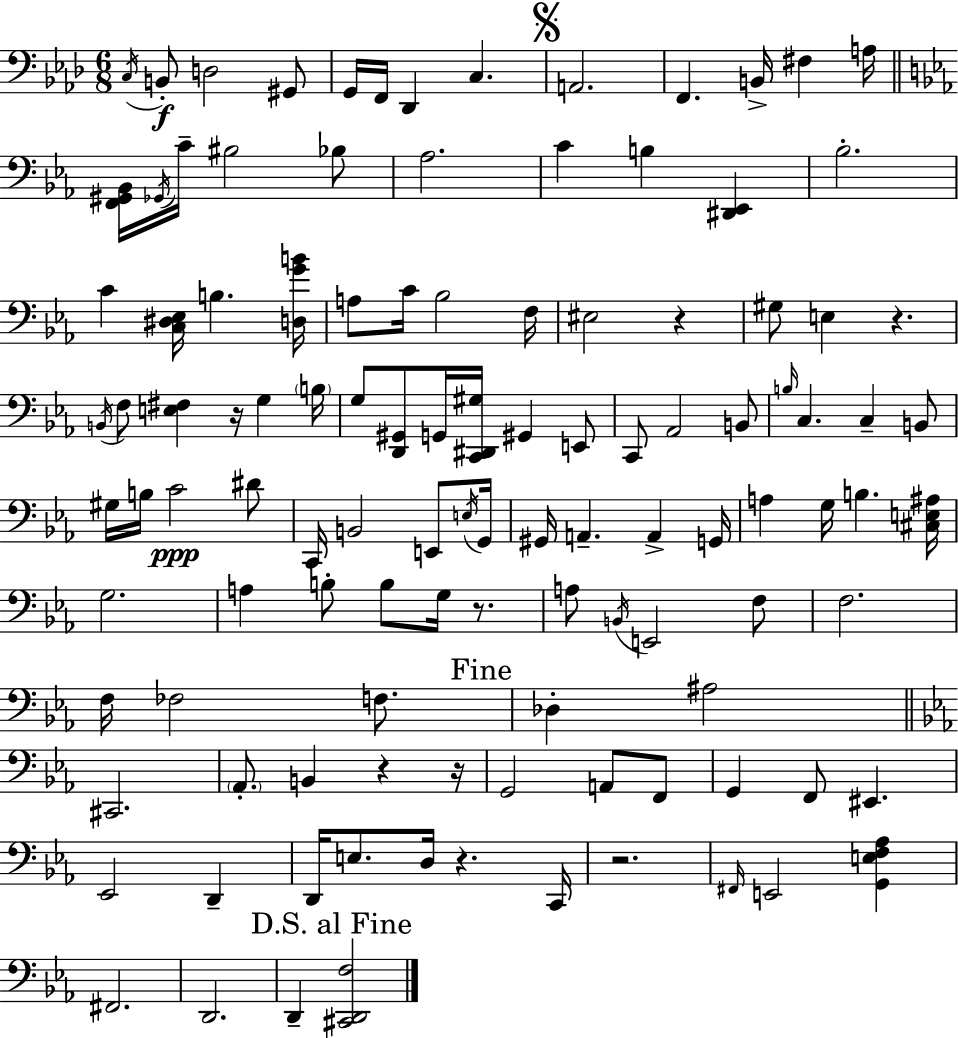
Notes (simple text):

{C3/s} B2/e D3/h G#2/e G2/s F2/s Db2/q C3/q. A2/h. F2/q. B2/s F#3/q A3/s [F2,G#2,Bb2]/s {Gb2/s} C4/s B#3/h Bb3/e Ab3/h. C4/q B3/q [D#2,Eb2]/q Bb3/h. C4/q [C3,D#3,Eb3]/s B3/q. [D3,G4,B4]/s A3/e C4/s Bb3/h F3/s E#3/h R/q G#3/e E3/q R/q. {B2/s} F3/e [E3,F#3]/q R/s G3/q B3/s G3/e [D2,G#2]/e G2/s [C2,D#2,G#3]/s G#2/q E2/e C2/e Ab2/h B2/e {B3/s} C3/q. C3/q B2/e G#3/s B3/s C4/h D#4/e C2/s B2/h E2/e {E3/s} G2/s G#2/s A2/q. A2/q G2/s A3/q G3/s B3/q. [C#3,E3,A#3]/s G3/h. A3/q B3/e B3/e G3/s R/e. A3/e {B2/s} E2/h F3/e F3/h. F3/s Fb3/h F3/e. Db3/q A#3/h C#2/h. Ab2/e. B2/q R/q R/s G2/h A2/e F2/e G2/q F2/e E#2/q. Eb2/h D2/q D2/s E3/e. D3/s R/q. C2/s R/h. {F#2/s} E2/h [G2,E3,F3,Ab3]/q F#2/h. D2/h. D2/q [C#2,D2,F3]/h